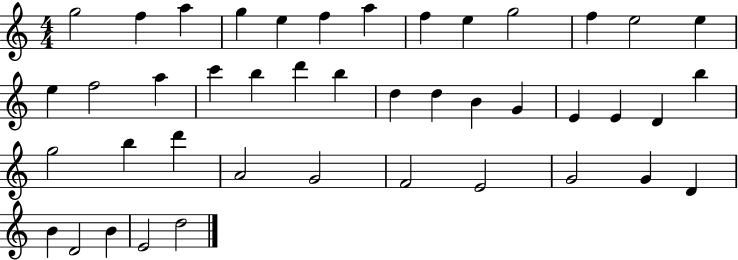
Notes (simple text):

G5/h F5/q A5/q G5/q E5/q F5/q A5/q F5/q E5/q G5/h F5/q E5/h E5/q E5/q F5/h A5/q C6/q B5/q D6/q B5/q D5/q D5/q B4/q G4/q E4/q E4/q D4/q B5/q G5/h B5/q D6/q A4/h G4/h F4/h E4/h G4/h G4/q D4/q B4/q D4/h B4/q E4/h D5/h